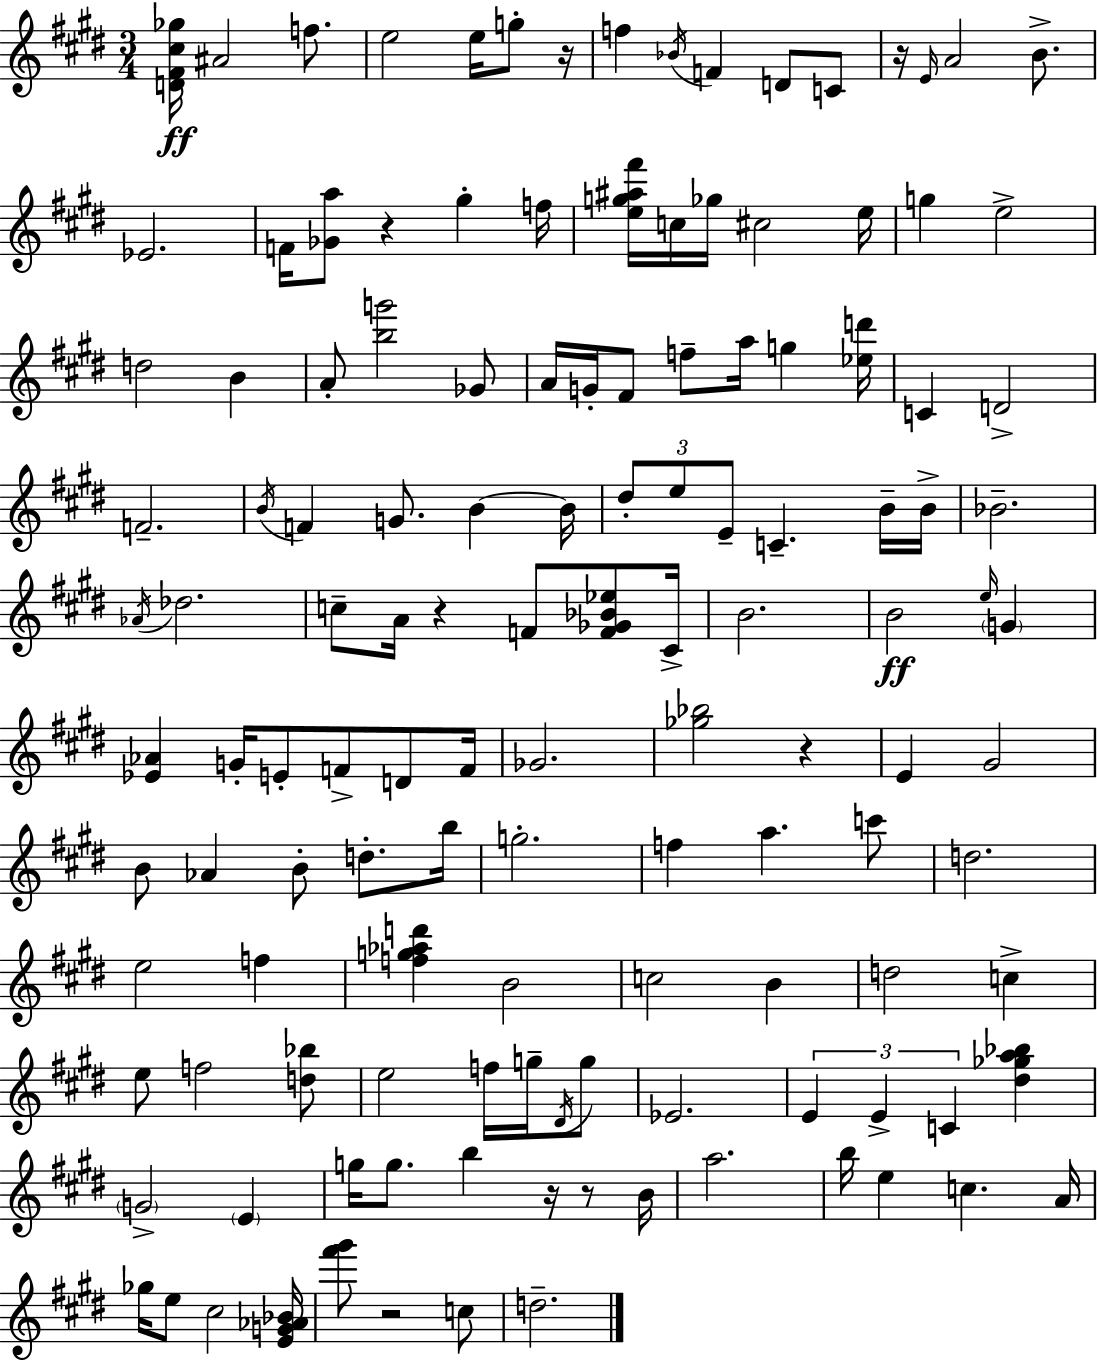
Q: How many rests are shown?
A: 8